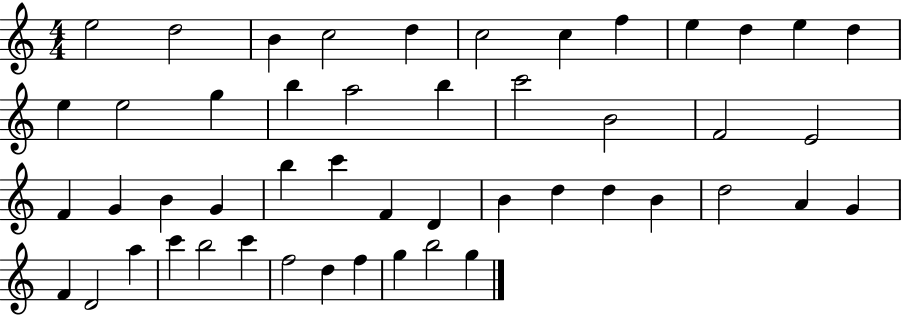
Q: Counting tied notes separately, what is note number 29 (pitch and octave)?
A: F4